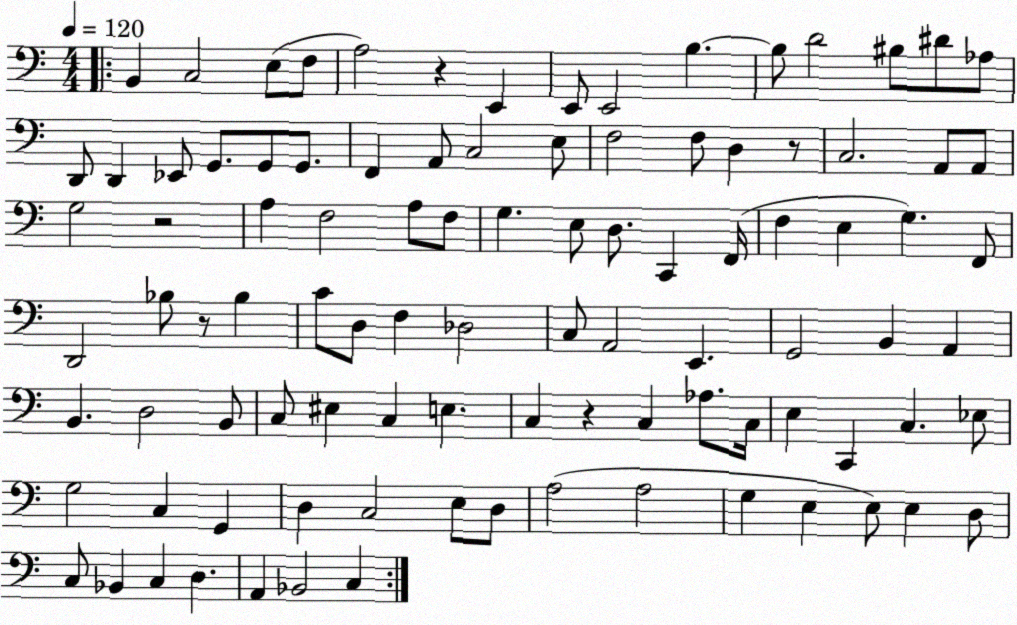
X:1
T:
M:4/4
L:1/8
Q:1/4=120
K:C clef=bass
|: B,,2 C,4 (E, F, | A,4) z2 E,,2 | E,, E,,4 B,3- | B, D4 ^B, ^D _A, |
D,, D,,2 _E,, G,,3/2 G,, G,,3/2 | F,,2 A,, C,4 E, | F,4 F, D,2 z | C,6 A,, A,, |
G,4 z4 | A,2 F,4 A, F, | G,3 E, D,3/2 C,,2 (F,,/2 | F,2 E,2 G,3) F,, |
D,,4 _B, z _B,2 | C D, F,2 _D,4 | C, A,,4 E,,3 | G,,4 B,,2 A,,2 |
B,,3 D,4 B,, | C, ^E,2 C,2 =E,3 | C,2 z2 C,2 _A,3/2 C,/2 | E,2 C,,2 C,3 _E, |
G,4 C,2 G,,2 | D,2 C,4 E, D, | (A,4 A,4 | G,2 E,2 E,) E,2 D, |
C, _B,,2 C,2 D,3 | A,,2 _B,,4 C,2 :|